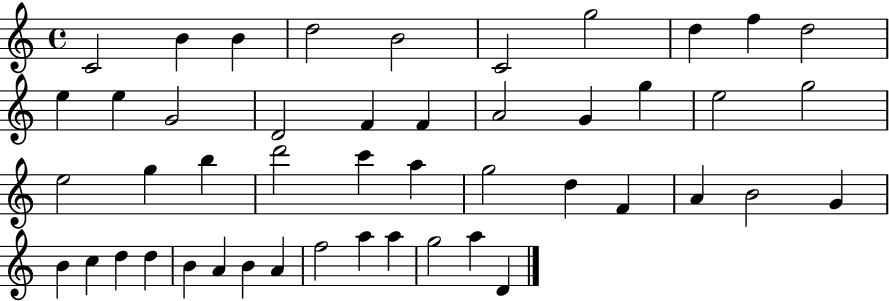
{
  \clef treble
  \time 4/4
  \defaultTimeSignature
  \key c \major
  c'2 b'4 b'4 | d''2 b'2 | c'2 g''2 | d''4 f''4 d''2 | \break e''4 e''4 g'2 | d'2 f'4 f'4 | a'2 g'4 g''4 | e''2 g''2 | \break e''2 g''4 b''4 | d'''2 c'''4 a''4 | g''2 d''4 f'4 | a'4 b'2 g'4 | \break b'4 c''4 d''4 d''4 | b'4 a'4 b'4 a'4 | f''2 a''4 a''4 | g''2 a''4 d'4 | \break \bar "|."
}